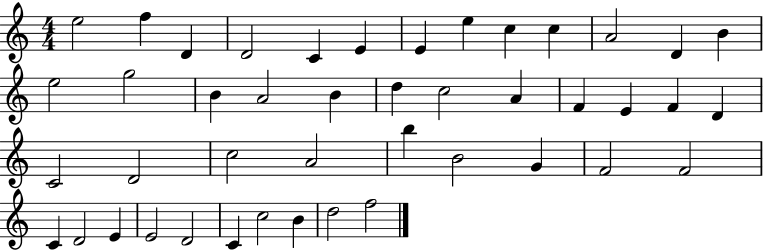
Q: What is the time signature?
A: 4/4